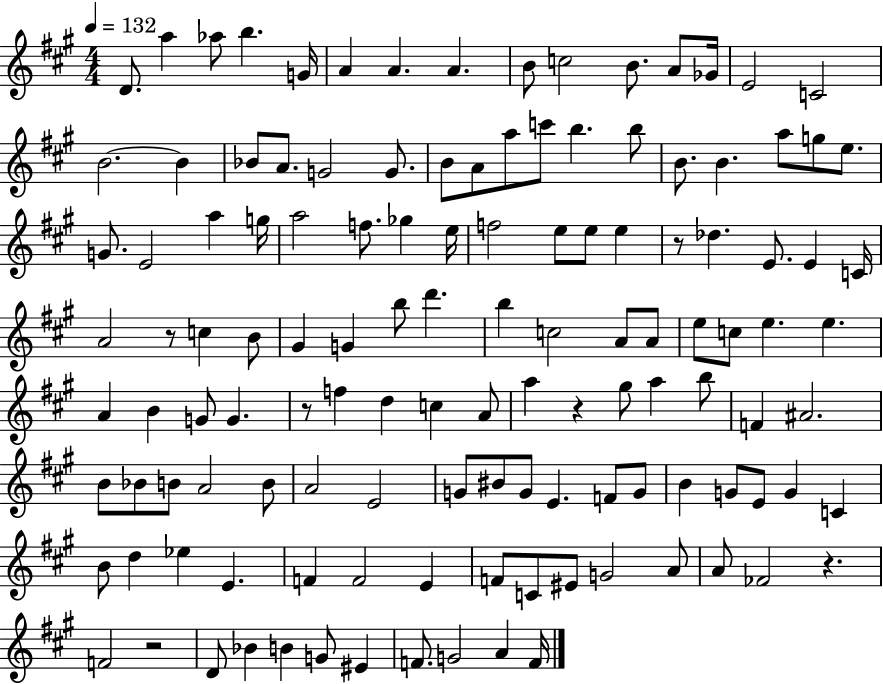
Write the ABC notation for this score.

X:1
T:
M:4/4
L:1/8
Q:1/4=132
K:A
D3/2 a2 _a b3 =G/2 | A2 A3 A3 | B =c4 B3/2 A _G/2 | E4 =C4 |
B6- B2 | _B A3/2 =G4 =G3/2 | B A a =c' b3 b | B3/2 B3 a =g e3/2 |
=G3/2 E4 a2 =g/2 | a4 =f3/2 _g2 e/2 | =f4 e e e2 | z _d3 E3/2 E2 =C/2 |
A4 z =c2 B | G2 =G2 b d'3 | b2 =c4 A A | e =c e3 e3 |
A2 B2 =G =G3 | z =f2 d2 =c2 A | a2 z2 g a2 b | =F2 ^A6 |
B _B =B A4 =B | A4 E4 | =G ^B =G E3 =F =G | B2 =G E =G2 =C2 |
B d2 _e2 =E3 | =F2 =F4 E2 | =F =C ^E =G4 A | A _F4 z3 |
=F4 z4 | D _B2 =B2 =G ^E2 | =F3/2 =G4 A2 =F/2 |]